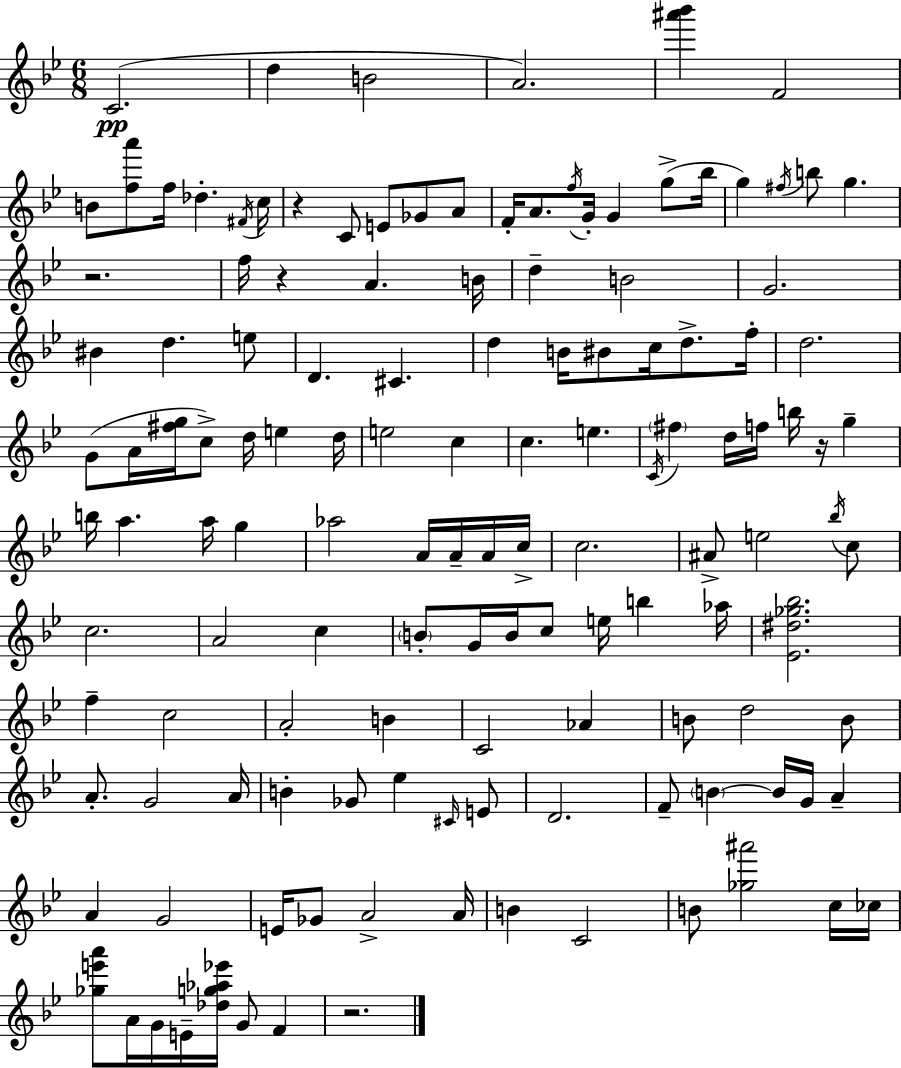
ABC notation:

X:1
T:
M:6/8
L:1/8
K:Bb
(!pp!C6 | d2 =B4 | A6) | [^a'b']2 F4 |
=B [fa'] f/2 ._d3 {/^F/2} c/2 | z2 C =E _G A | .F/2 A3/2 {/f/2} .G/2 G2 (!accent!g b/2 | g2) {/^f/2} =b g3 |
z6 | f/2 z2 A3 =B/2 | !tenuto!d2 =B4 | G6 |
^B2 d3 =e | D3 ^C3 | d2 =B/2 ^B c/2 !accent!d3/2 .f/2 | d6 |
(G A/2 [^fg]/2 !accent!c) d/2 =e2 d/2 | =e4 c2 | c3 =e3 | {/C/2} ^f2 d/2 =f/2 =b/2 z/2 !tenuto!g2 |
=b/2 a3 a/2 g2 | _a4 =A/2 !tenuto!=A/2 =A/2 !accent!c/2 | c6 | !accent!^A =e4 {/b/2} c |
c6 | A4 c2 | .=B G/2 =B/2 c =e/2 =b2 _a/2 | [E^d_gb]6 |
!tenuto!f2 c4 | .A4 =B2 | C4 _A2 | =B d4 =B |
.A3/2 G4 A/2 | .=B2 _G e2 {^C/2} =E | D6 | !tenuto!F =B2- =B/2 G/2 !tenuto!A2 |
A2 G4 | =E/2 _G !accent!A4 A/2 | =B2 C4 | =B [_g^a']4 c/2 _c/2 |
[_g=e'a'] A/2 =G/2 !tenuto!=E/2 [_d=g_a_e']/2 =G F2 | z6 |]